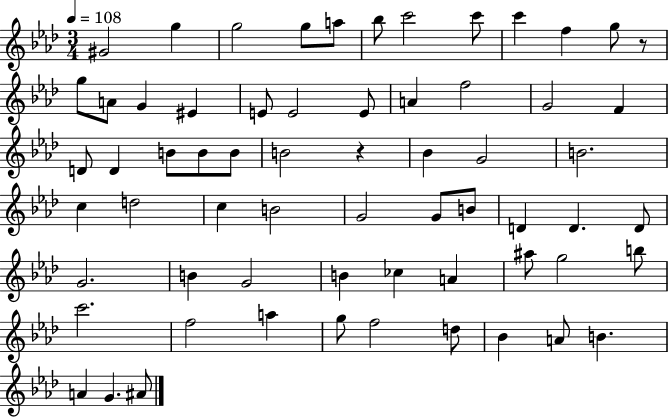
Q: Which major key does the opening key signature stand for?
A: Ab major